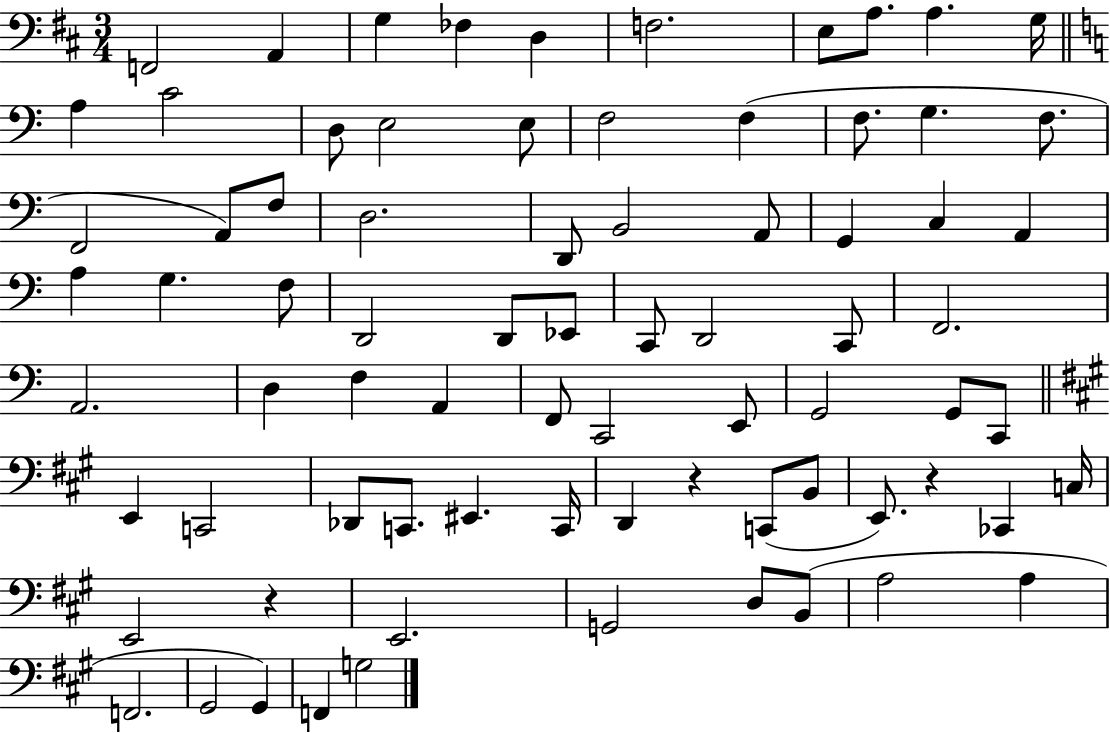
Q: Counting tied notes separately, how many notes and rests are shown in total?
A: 77